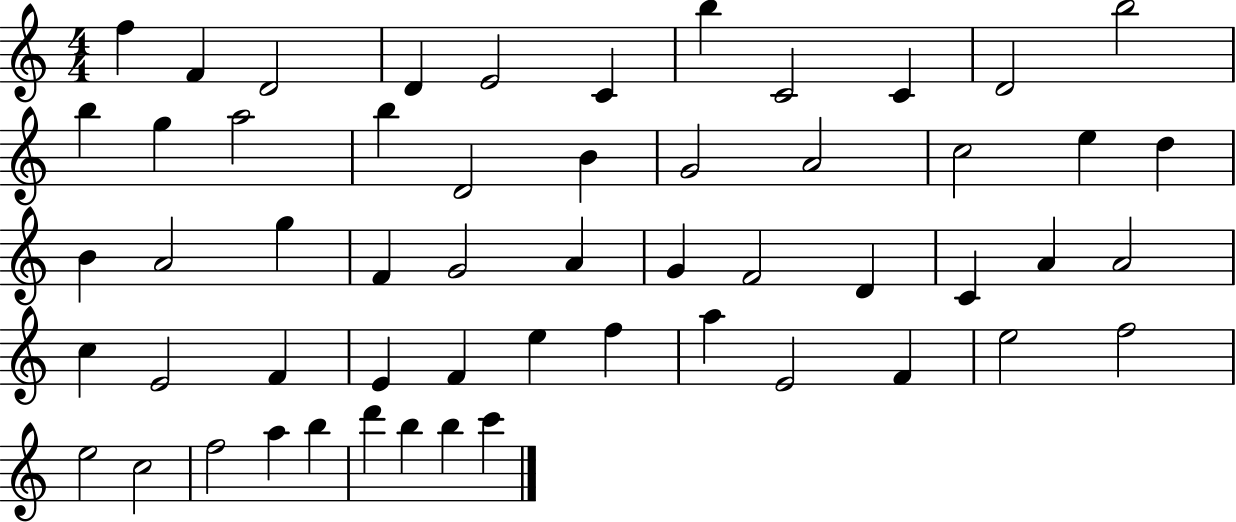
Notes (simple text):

F5/q F4/q D4/h D4/q E4/h C4/q B5/q C4/h C4/q D4/h B5/h B5/q G5/q A5/h B5/q D4/h B4/q G4/h A4/h C5/h E5/q D5/q B4/q A4/h G5/q F4/q G4/h A4/q G4/q F4/h D4/q C4/q A4/q A4/h C5/q E4/h F4/q E4/q F4/q E5/q F5/q A5/q E4/h F4/q E5/h F5/h E5/h C5/h F5/h A5/q B5/q D6/q B5/q B5/q C6/q